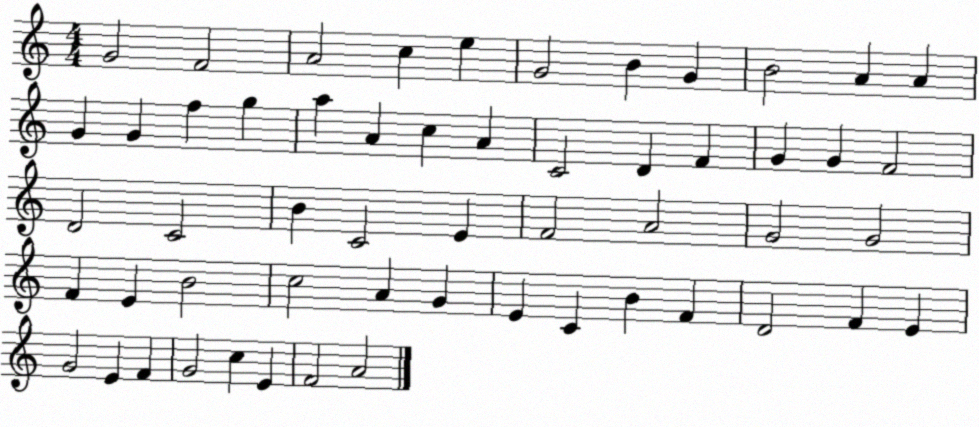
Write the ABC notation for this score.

X:1
T:
M:4/4
L:1/8
K:C
G4 F4 | A4 c2 e2 | G4 B2 G2 | B4 A2 A2 |
G2 G2 f2 g2 | a2 A2 c2 A2 | C4 D2 F2 | G2 G2 F4 |
D4 C4 | B2 C4 E2 | F4 A4 | G4 G4 |
F2 E2 B4 | c4 A2 G2 | E2 C2 B2 F2 | D4 F2 E2 |
G4 E2 F2 | G4 c2 E2 | F4 A4 |]